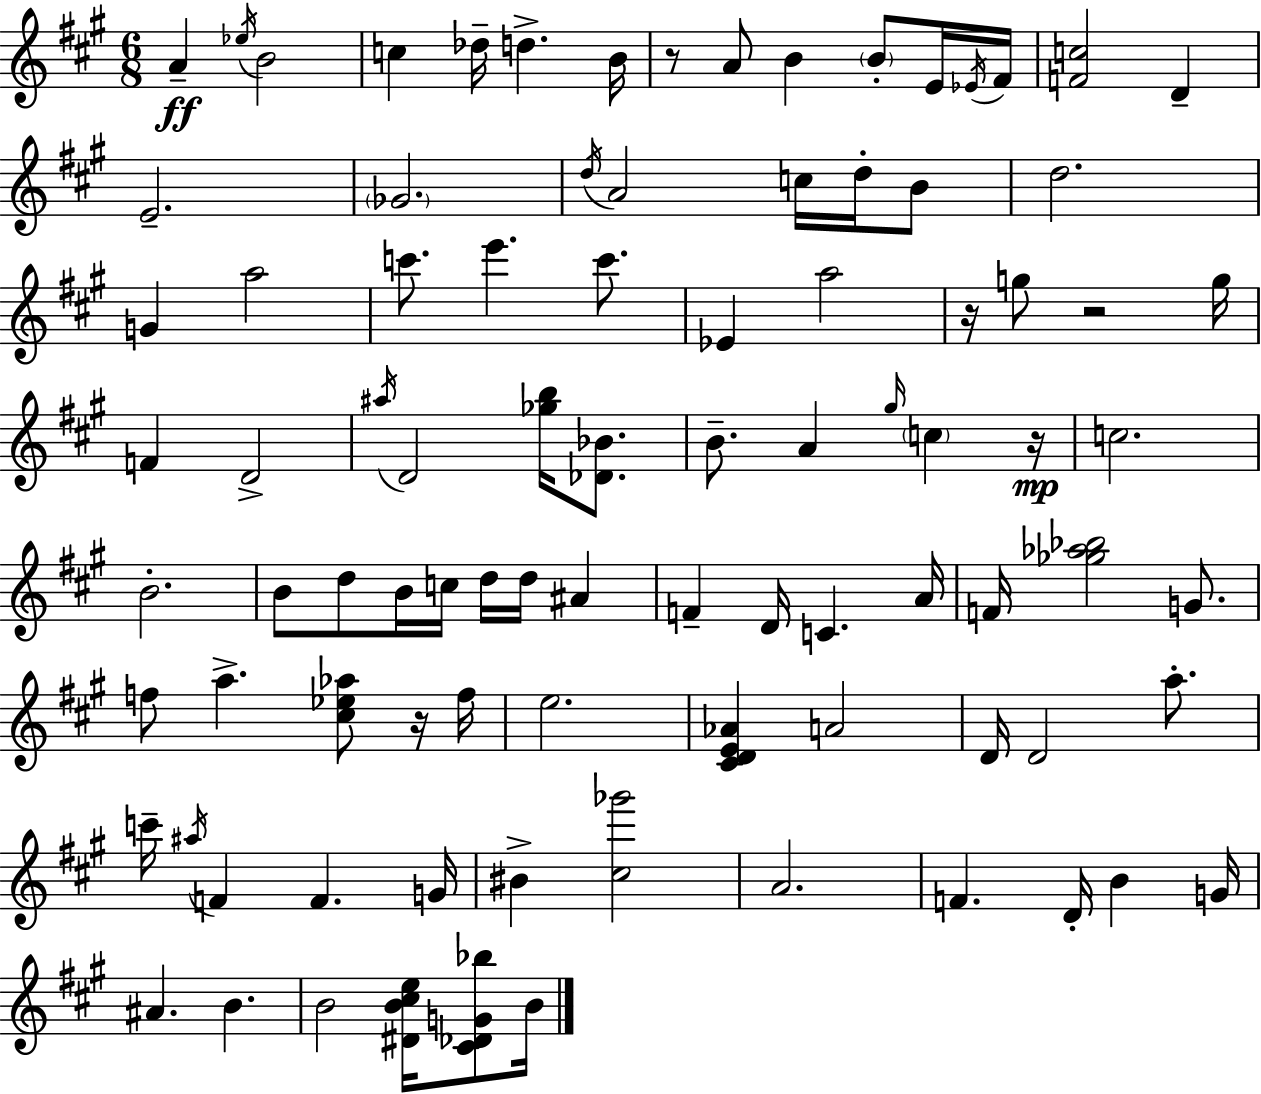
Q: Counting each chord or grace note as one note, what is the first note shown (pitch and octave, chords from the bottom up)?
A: A4